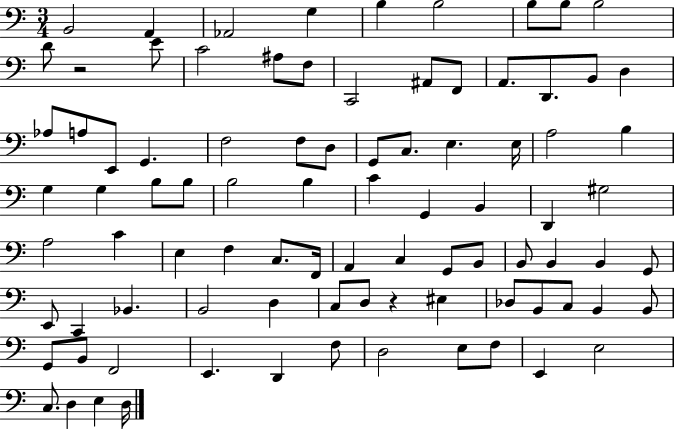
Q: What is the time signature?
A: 3/4